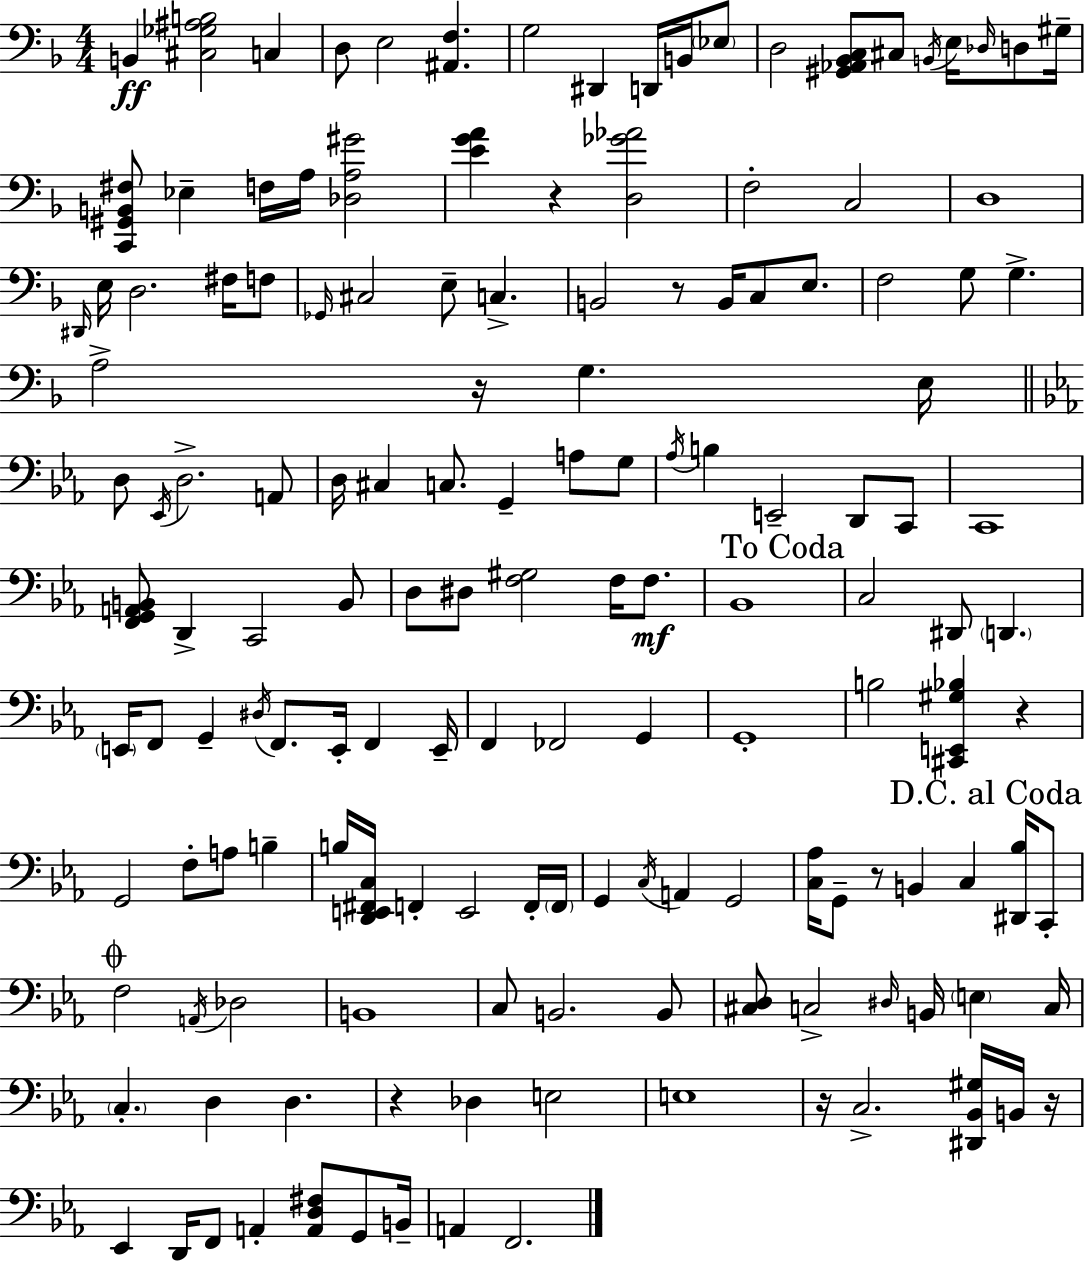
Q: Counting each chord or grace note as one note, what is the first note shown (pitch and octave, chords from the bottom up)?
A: B2